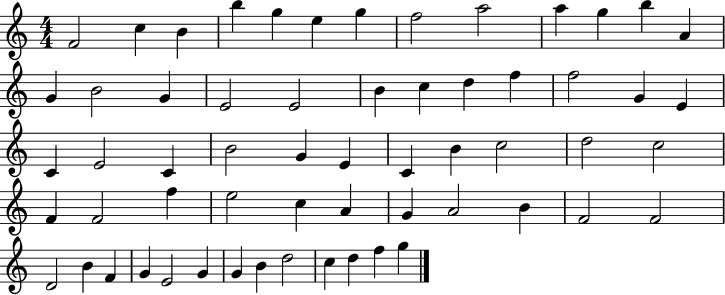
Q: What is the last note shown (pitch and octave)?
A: G5